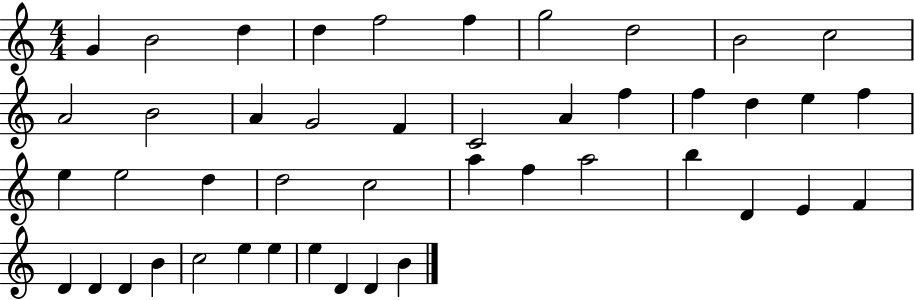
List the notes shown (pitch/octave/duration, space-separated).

G4/q B4/h D5/q D5/q F5/h F5/q G5/h D5/h B4/h C5/h A4/h B4/h A4/q G4/h F4/q C4/h A4/q F5/q F5/q D5/q E5/q F5/q E5/q E5/h D5/q D5/h C5/h A5/q F5/q A5/h B5/q D4/q E4/q F4/q D4/q D4/q D4/q B4/q C5/h E5/q E5/q E5/q D4/q D4/q B4/q